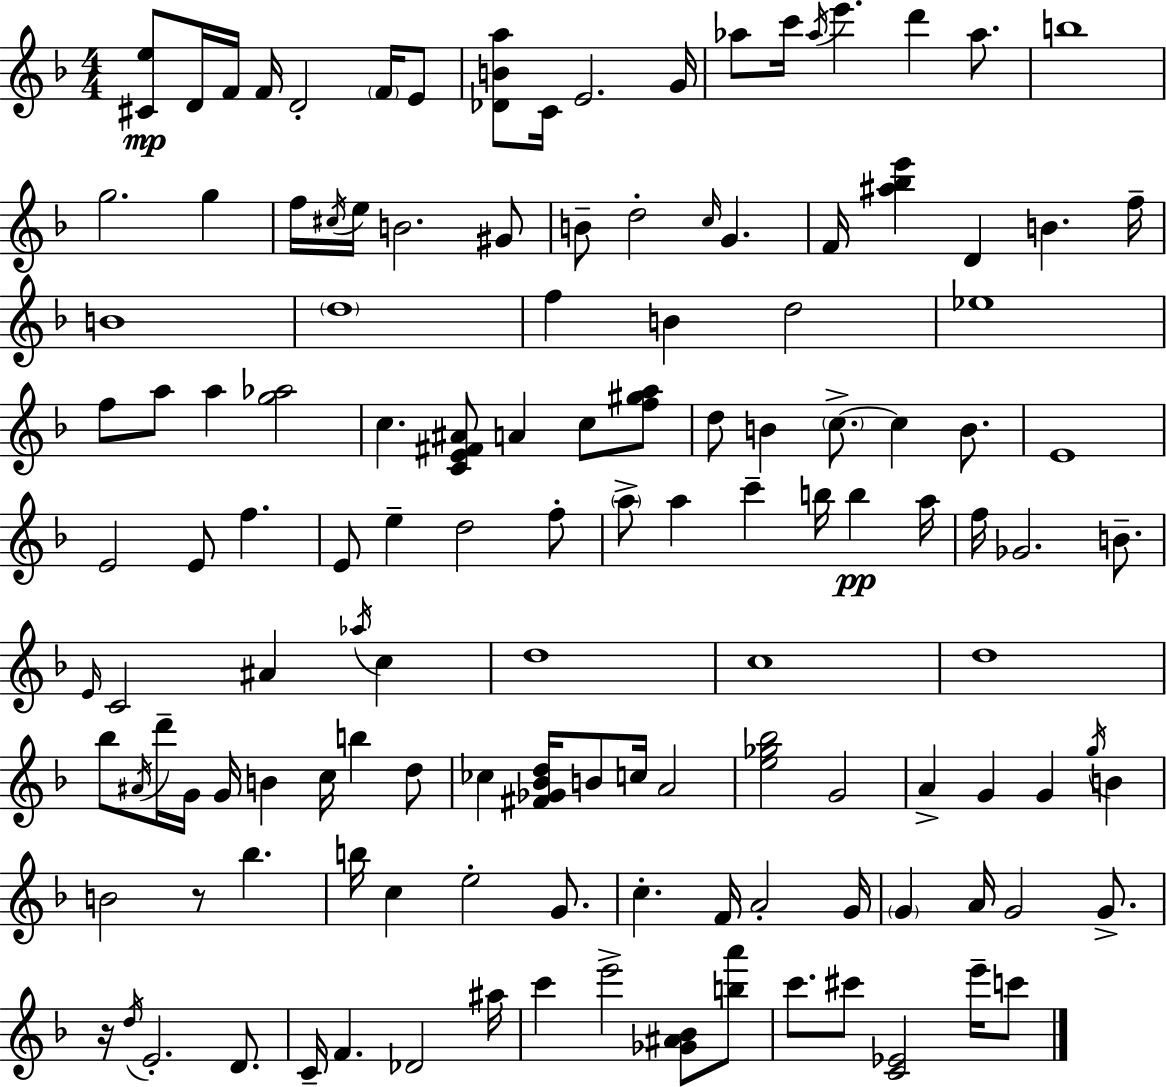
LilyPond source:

{
  \clef treble
  \numericTimeSignature
  \time 4/4
  \key f \major
  <cis' e''>8\mp d'16 f'16 f'16 d'2-. \parenthesize f'16 e'8 | <des' b' a''>8 c'16 e'2. g'16 | aes''8 c'''16 \acciaccatura { aes''16 } e'''4. d'''4 aes''8. | b''1 | \break g''2. g''4 | f''16 \acciaccatura { cis''16 } e''16 b'2. gis'8 | b'8-- d''2-. \grace { c''16 } g'4. | f'16 <ais'' bes'' e'''>4 d'4 b'4. f''16-- | \break b'1 | \parenthesize d''1 | f''4 b'4 d''2 | ees''1 | \break f''8 a''8 a''4 <g'' aes''>2 | c''4. <c' e' fis' ais'>8 a'4 c''8 <f'' gis'' a''>8 | d''8 b'4 \parenthesize c''8.->~ c''4 b'8. | e'1 | \break e'2 e'8 f''4. | e'8 e''4-- d''2 f''8-. | \parenthesize a''8-> a''4 c'''4-- b''16 b''4\pp a''16 | f''16 ges'2. b'8.-- | \break \grace { e'16 } c'2 ais'4 \acciaccatura { aes''16 } c''4 | d''1 | c''1 | d''1 | \break bes''8 \acciaccatura { ais'16 } d'''16-- g'16 g'16 b'4 c''16 b''4 d''8 | ces''4 <fis' ges' bes' d''>16 b'8 c''16 a'2 | <e'' ges'' bes''>2 g'2 | a'4-> g'4 g'4 \acciaccatura { g''16 } b'4 | \break b'2 r8 bes''4. | b''16 c''4 e''2-. g'8. | c''4.-. f'16 a'2-. g'16 | \parenthesize g'4 a'16 g'2 g'8.-> | \break r16 \acciaccatura { d''16 } e'2.-. d'8. | c'16-- f'4. des'2 ais''16 | c'''4 e'''2-> <ges' ais' bes'>8 <b'' a'''>8 | c'''8. cis'''8 <c' ees'>2 e'''16-- c'''8 | \break \bar "|."
}